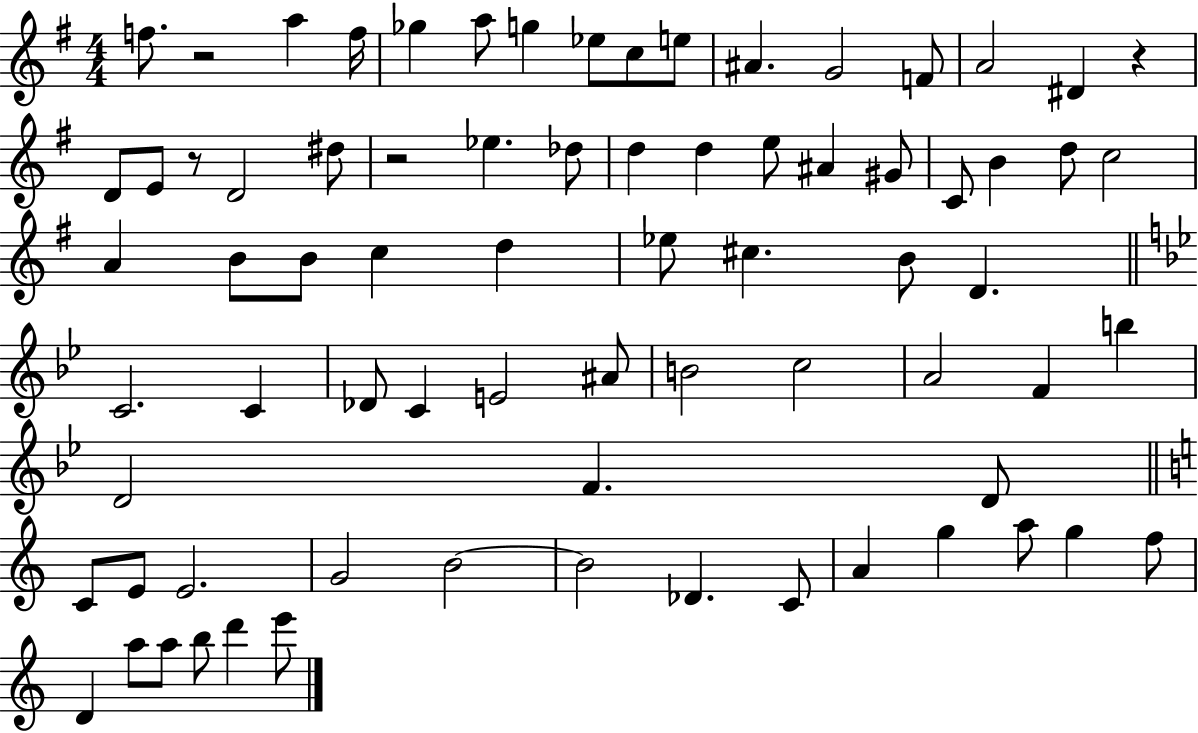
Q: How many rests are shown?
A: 4